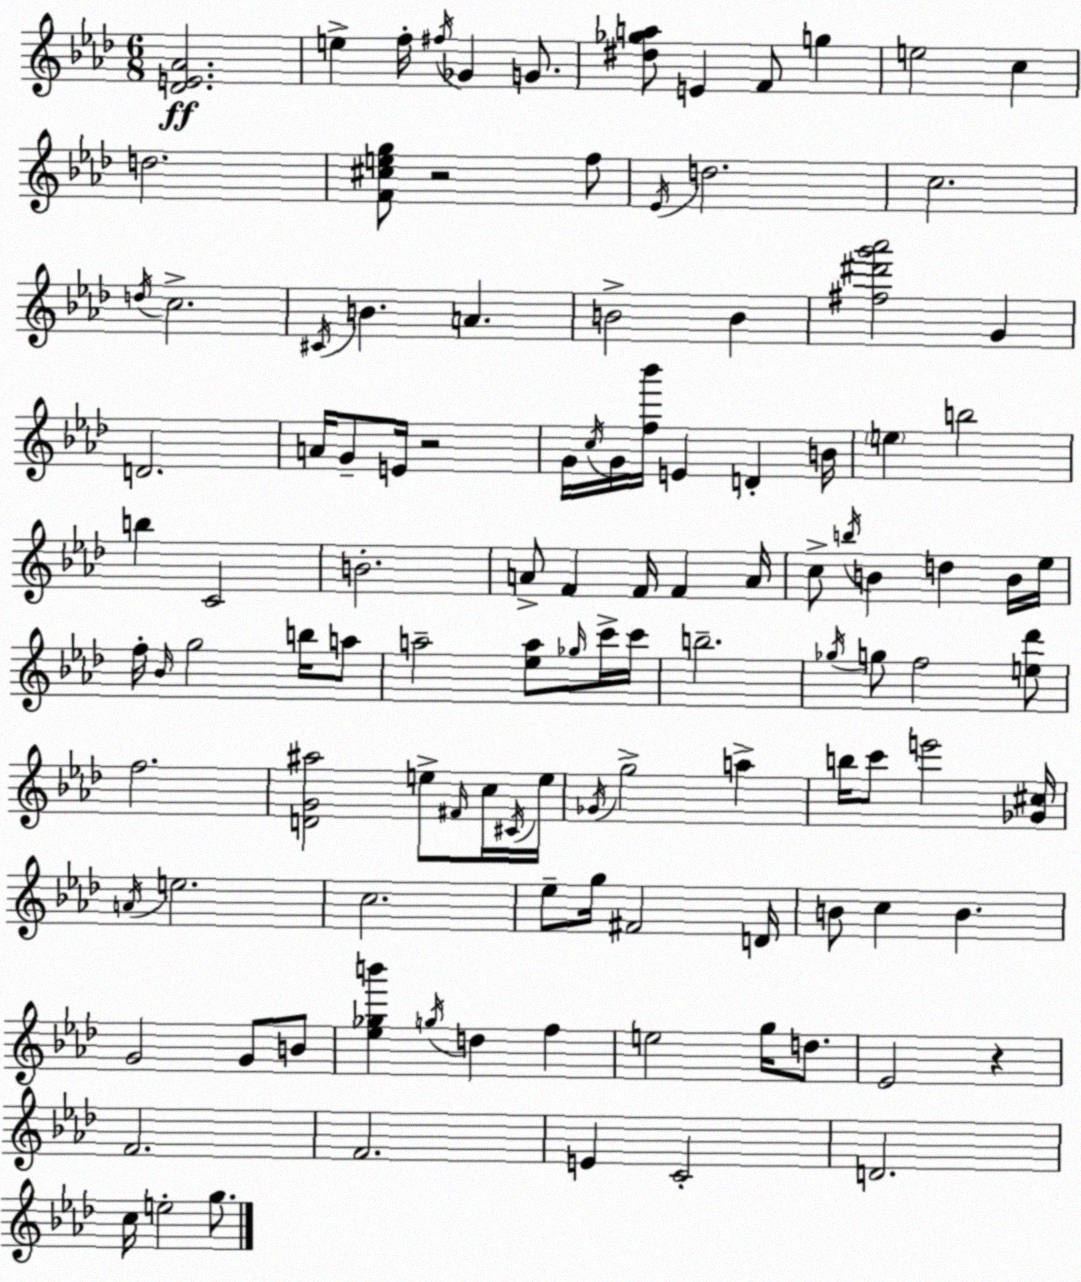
X:1
T:
M:6/8
L:1/8
K:Ab
!ff![D=EA]6 | !accent!=e2 .f/2 {/^f/2} _G2 =G3/2 | [^d_g=a] =E2 F =g2 | =e4 c2 |
=d6 | [F^c=eg] z4 f | {/E/2} =d6 | c6 |
{/=d/2} !accent!c6 | {/^C/2} =B3 =A3 | !accent!=B4 =B2 | [^f^d'g'a']4 G2 |
=D6 | =A/2 !tenuto!G =E/2 z4 | G/2 {/c/2} G/2 [fb']/2 =E2 .=D2 =B/2 | =e2 =b4 |
=b2 C4 | .=B6 | !accent!=A F2 F/2 F2 =A/2 | !accent!c {/=b/2} =B2 =d2 =B/2 e/2 |
.f/2 {B/2} g4 =b/2 =a | !tenuto!=a4 [e=a] {_g/2} !accent!c'/2 c'/2 | !tenuto!=b6 | {/_g/2} =g f4 [=ed'] |
f6 | [=DG^a]4 !accent!=e {^F/2} c/2 {/^C/2} =e/2 | {/_G/2} !accent!=g4 !accent!=a2 | =b/2 c' =e'4 [_G^c]/2 |
{/=A/2} =e6 | c6 | !tenuto!e g/2 ^F4 =D/2 | =B c2 =B3 |
G4 G =B | [e_g=b']2 {/=g/2} =d2 f2 | =e4 g/2 =d3/2 | E4 z2 |
F6 | F6 | =E2 .C4 | =D6 |
c/2 .=e4 g3/2 |]